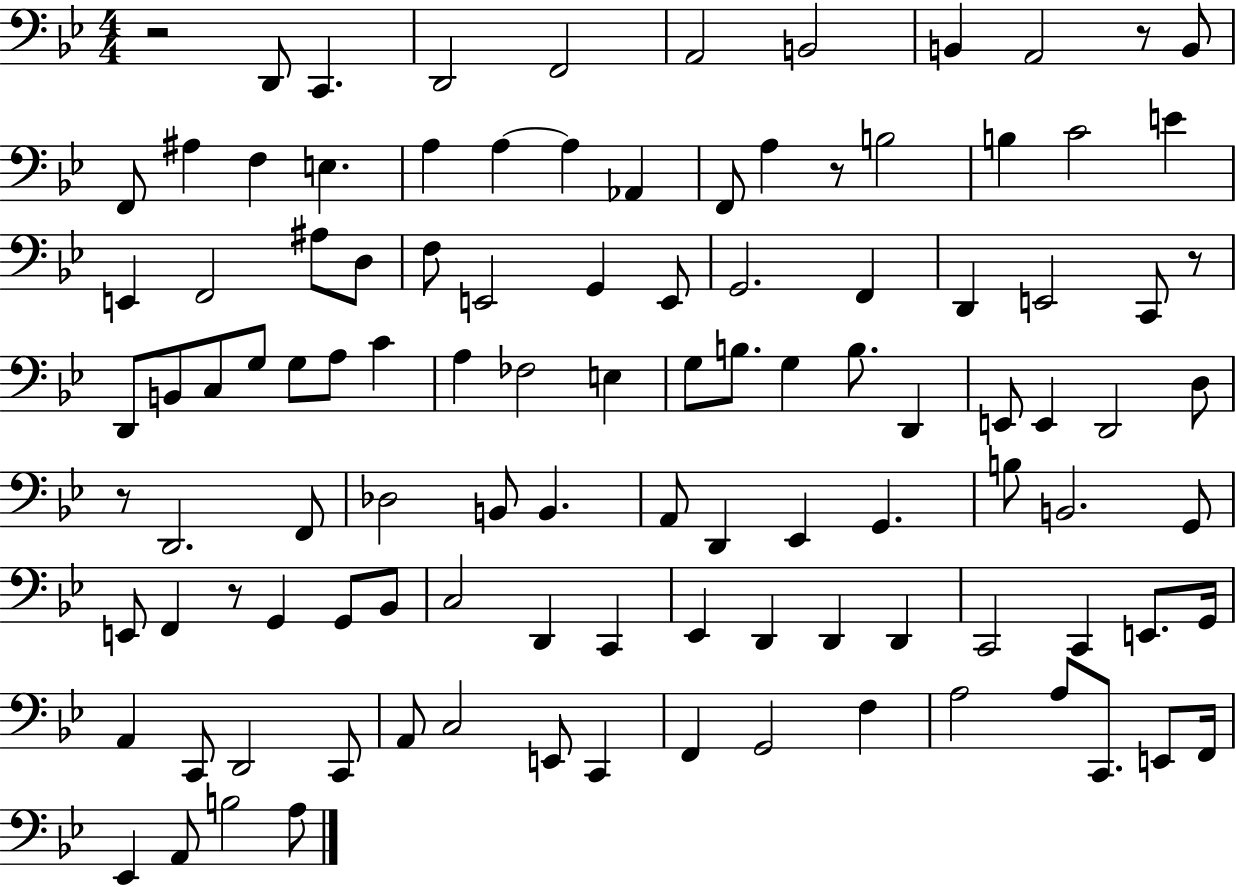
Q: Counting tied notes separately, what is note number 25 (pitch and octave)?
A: F2